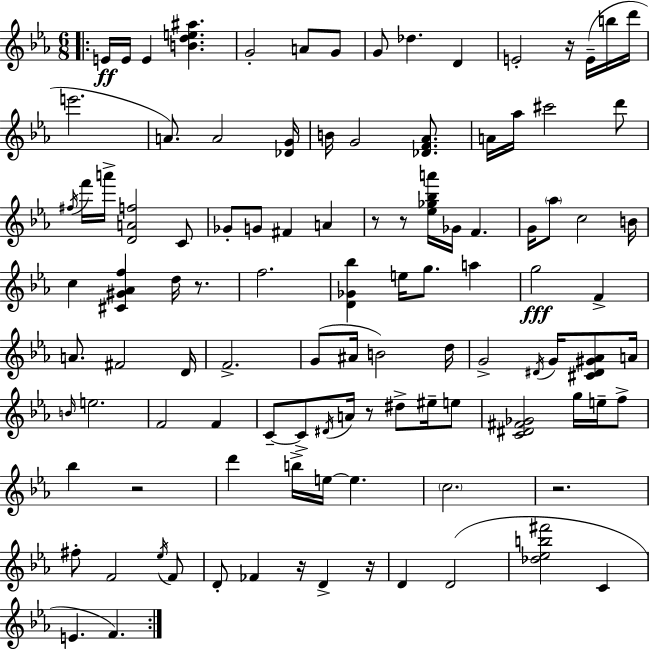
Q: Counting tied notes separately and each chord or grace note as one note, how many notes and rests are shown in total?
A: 107